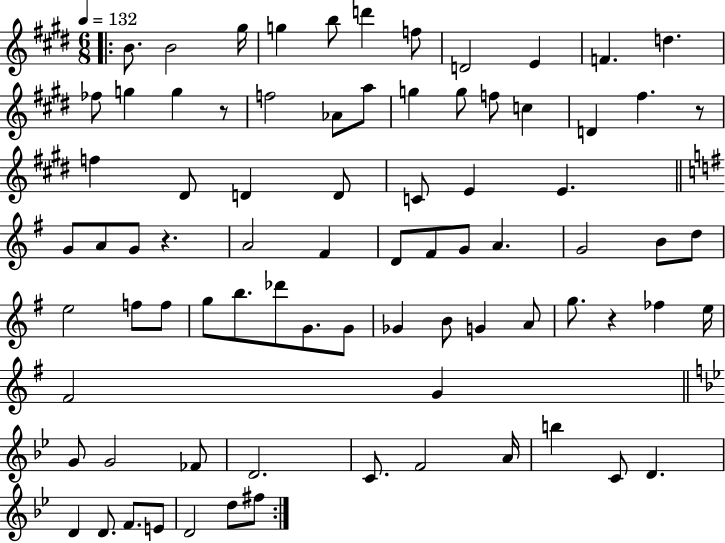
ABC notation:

X:1
T:
M:6/8
L:1/8
Q:1/4=132
K:E
|: B3/2 B4 g/2 | =g2 b =d'2 =f | =D4 E2 | =F3 =d3 |
_f =g2 =g2 z | =f4 _A =a | =g2 =g =f =c2 | =D2 f3 z |
=f2 D =D2 =D | =C E2 E3 ||
K:G
G A G z3 | A4 F2 | D F G A3 | G4 B d |
e4 =f =f | g b3/2 _d' G3/2 G | _G2 B =G2 A | g3/2 z2 _f2 e/2 |
F4 G2 ||
K:Bb
G G4 _F | D6 | C3/2 F4 A/2 | =b2 C D3 |
D2 D3/2 F3/2 =E | D4 d ^f :|